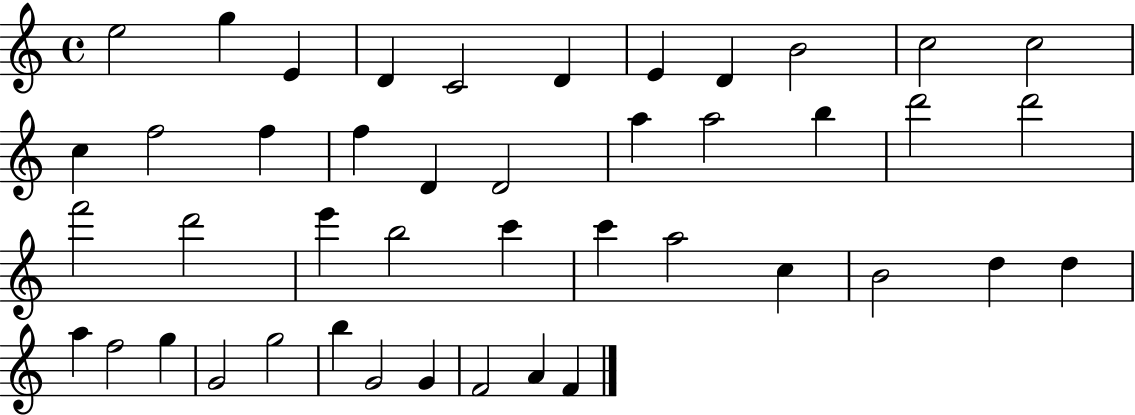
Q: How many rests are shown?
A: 0